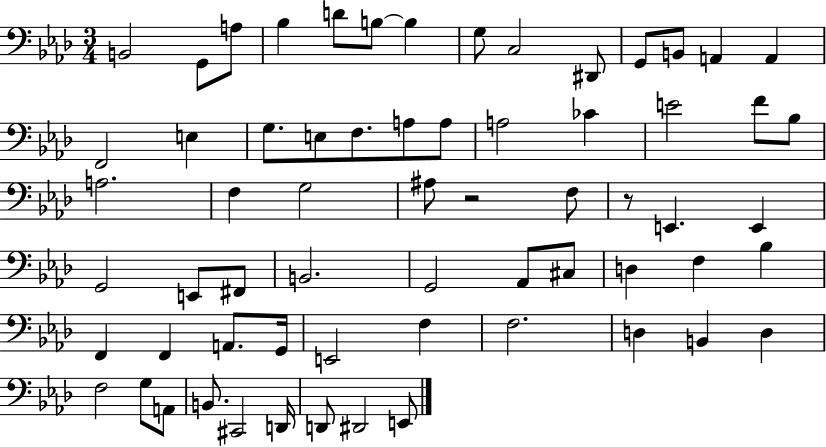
B2/h G2/e A3/e Bb3/q D4/e B3/e B3/q G3/e C3/h D#2/e G2/e B2/e A2/q A2/q F2/h E3/q G3/e. E3/e F3/e. A3/e A3/e A3/h Cb4/q E4/h F4/e Bb3/e A3/h. F3/q G3/h A#3/e R/h F3/e R/e E2/q. E2/q G2/h E2/e F#2/e B2/h. G2/h Ab2/e C#3/e D3/q F3/q Bb3/q F2/q F2/q A2/e. G2/s E2/h F3/q F3/h. D3/q B2/q D3/q F3/h G3/e A2/e B2/e. C#2/h D2/s D2/e D#2/h E2/e